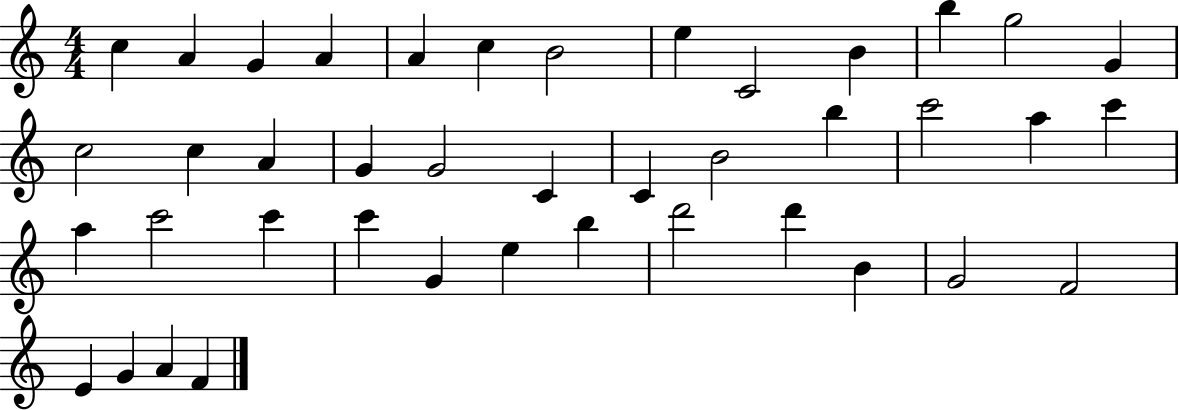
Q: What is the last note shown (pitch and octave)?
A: F4